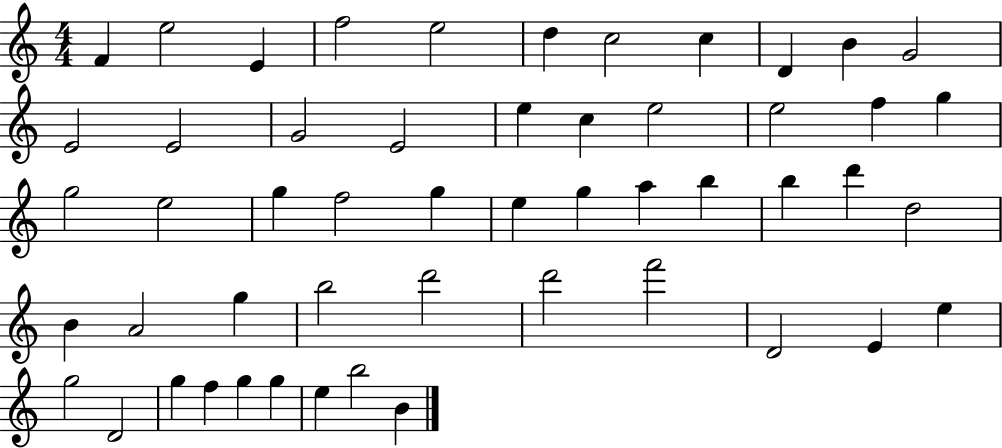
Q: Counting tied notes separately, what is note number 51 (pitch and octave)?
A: B5